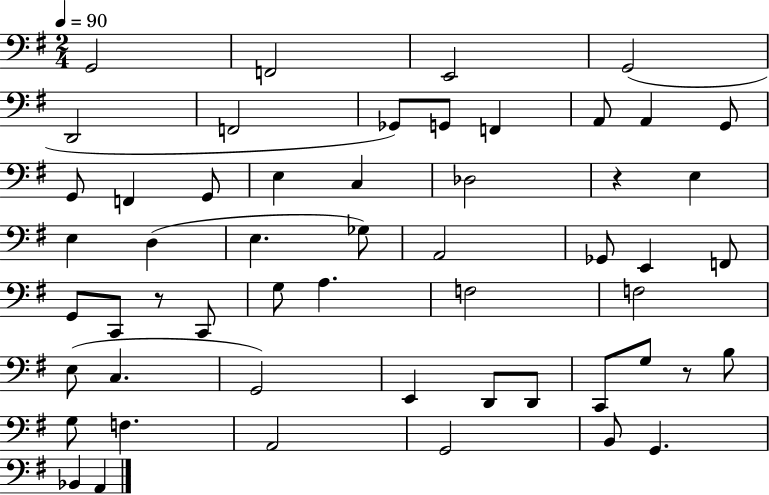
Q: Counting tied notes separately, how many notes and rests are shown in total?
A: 54